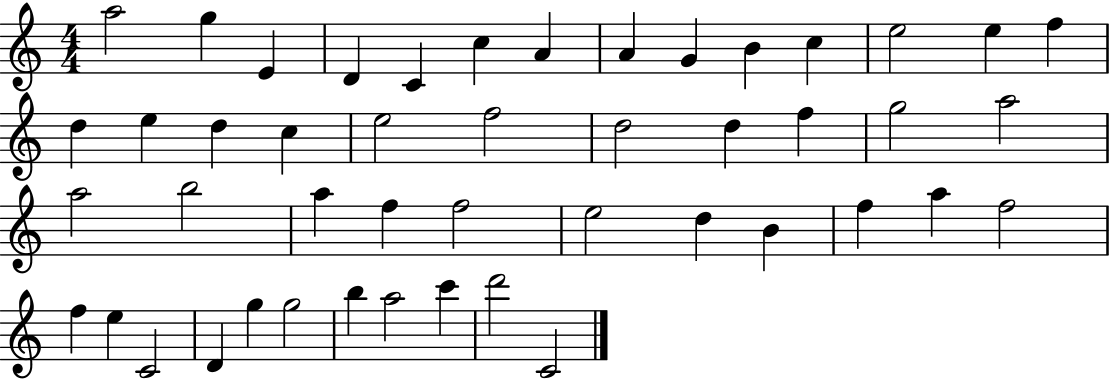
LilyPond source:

{
  \clef treble
  \numericTimeSignature
  \time 4/4
  \key c \major
  a''2 g''4 e'4 | d'4 c'4 c''4 a'4 | a'4 g'4 b'4 c''4 | e''2 e''4 f''4 | \break d''4 e''4 d''4 c''4 | e''2 f''2 | d''2 d''4 f''4 | g''2 a''2 | \break a''2 b''2 | a''4 f''4 f''2 | e''2 d''4 b'4 | f''4 a''4 f''2 | \break f''4 e''4 c'2 | d'4 g''4 g''2 | b''4 a''2 c'''4 | d'''2 c'2 | \break \bar "|."
}